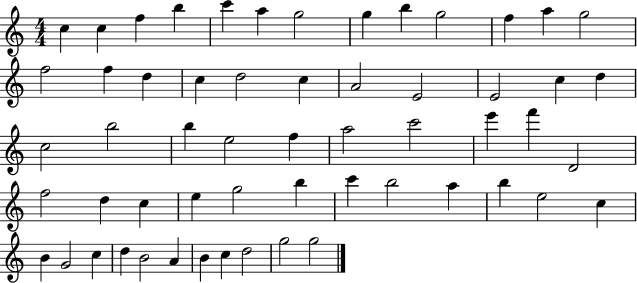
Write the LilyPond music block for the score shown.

{
  \clef treble
  \numericTimeSignature
  \time 4/4
  \key c \major
  c''4 c''4 f''4 b''4 | c'''4 a''4 g''2 | g''4 b''4 g''2 | f''4 a''4 g''2 | \break f''2 f''4 d''4 | c''4 d''2 c''4 | a'2 e'2 | e'2 c''4 d''4 | \break c''2 b''2 | b''4 e''2 f''4 | a''2 c'''2 | e'''4 f'''4 d'2 | \break f''2 d''4 c''4 | e''4 g''2 b''4 | c'''4 b''2 a''4 | b''4 e''2 c''4 | \break b'4 g'2 c''4 | d''4 b'2 a'4 | b'4 c''4 d''2 | g''2 g''2 | \break \bar "|."
}